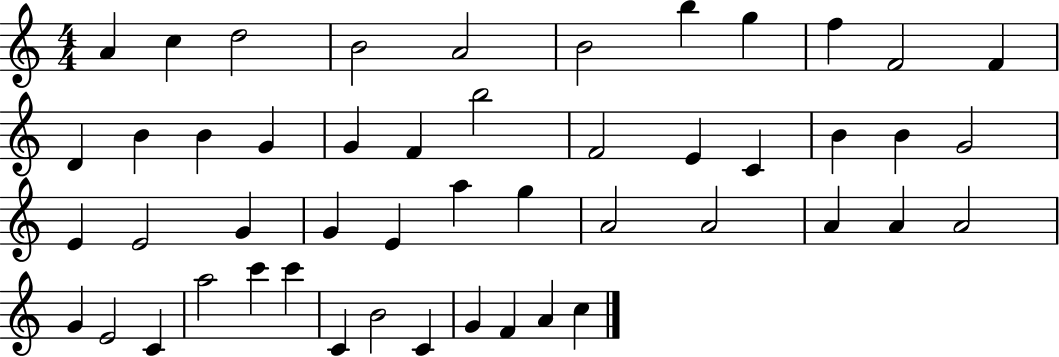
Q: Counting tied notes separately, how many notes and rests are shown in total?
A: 49